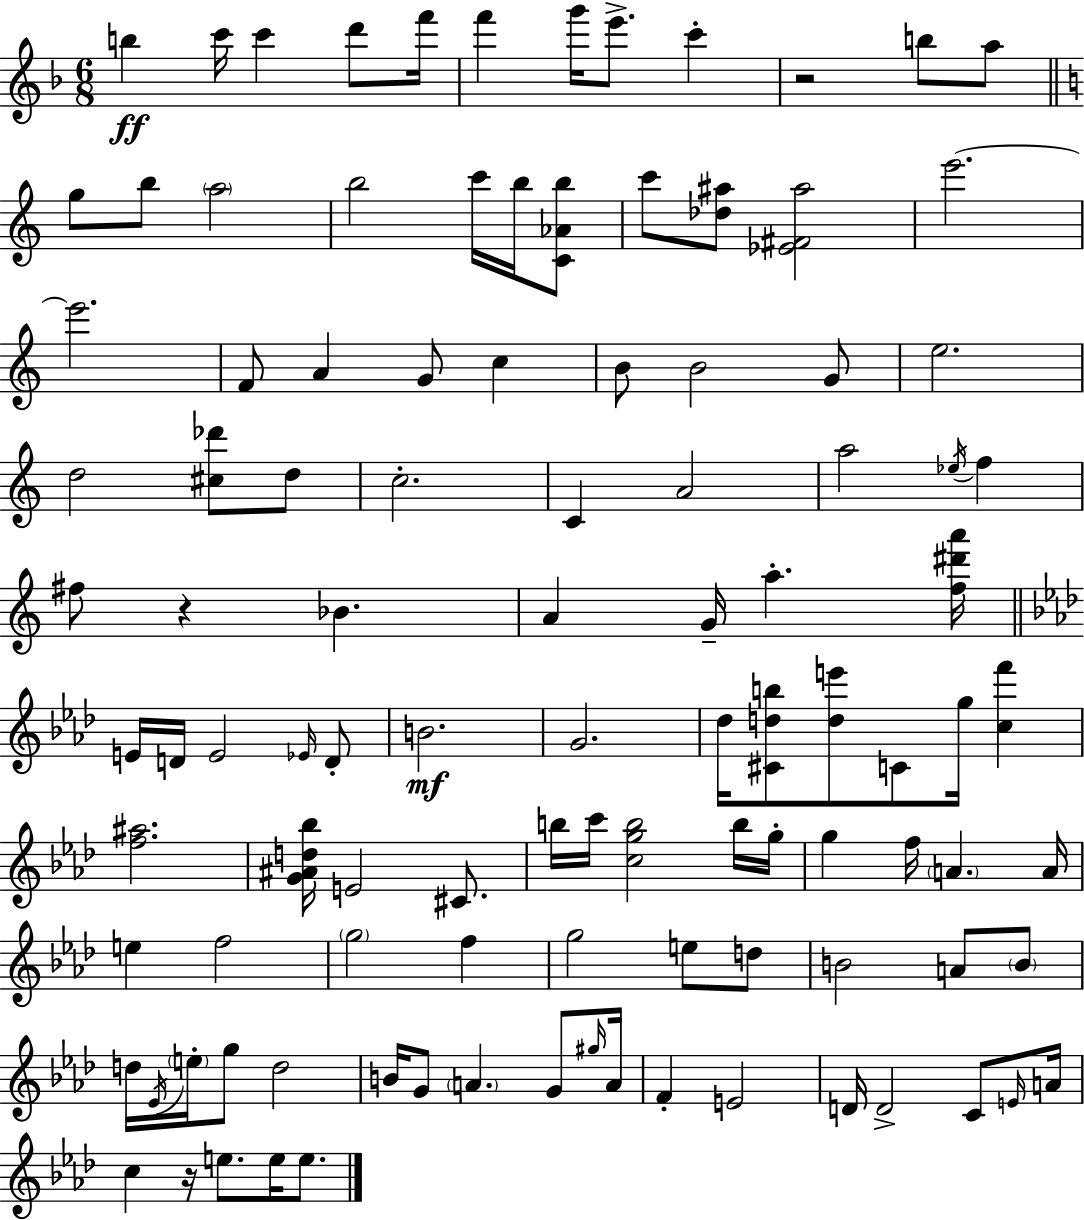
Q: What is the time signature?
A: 6/8